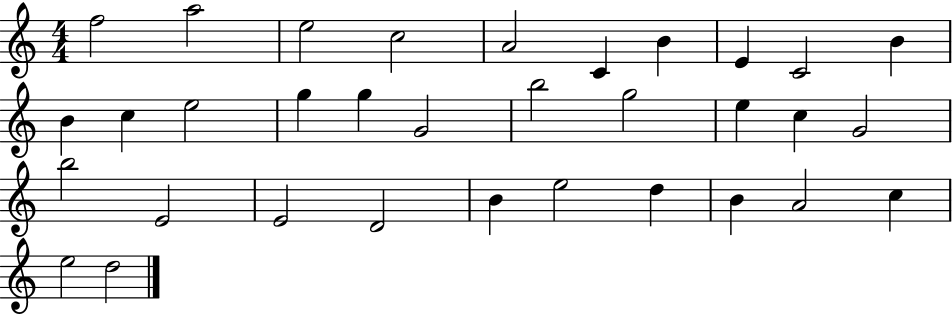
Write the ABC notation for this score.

X:1
T:
M:4/4
L:1/8
K:C
f4 a4 | e4 c4 | A4 C2 B2 | E2 C4 B2 |
B2 c2 e4 | g2 g2 G4 | b4 g4 | e2 c2 G4 |
b4 E4 | E4 D4 | B2 e4 d2 | B2 A4 c2 |
e4 d4 |]